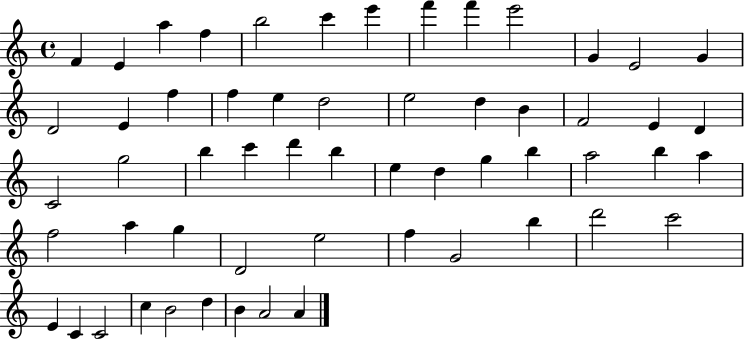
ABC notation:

X:1
T:
M:C
L:1/8
K:C
F2 E2 a2 f2 | b4 c'2 e'2 | f'2 f'2 e'4 | G2 E4 G2 |
D4 E2 f2 | f2 e2 d4 | e4 d2 B2 | F4 E2 D2 |
C4 g4 | b2 c'2 d'2 b2 | e2 d2 g2 b2 | a4 b2 a2 |
f4 a2 g2 | D4 e4 | f2 G4 b2 | d'4 c'4 |
E2 C2 C4 | c2 B4 d2 | B2 A4 A2 |]